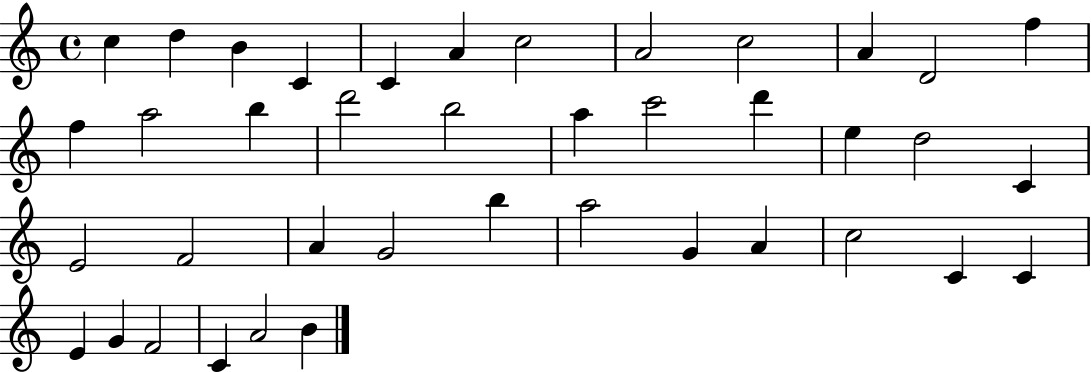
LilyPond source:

{
  \clef treble
  \time 4/4
  \defaultTimeSignature
  \key c \major
  c''4 d''4 b'4 c'4 | c'4 a'4 c''2 | a'2 c''2 | a'4 d'2 f''4 | \break f''4 a''2 b''4 | d'''2 b''2 | a''4 c'''2 d'''4 | e''4 d''2 c'4 | \break e'2 f'2 | a'4 g'2 b''4 | a''2 g'4 a'4 | c''2 c'4 c'4 | \break e'4 g'4 f'2 | c'4 a'2 b'4 | \bar "|."
}